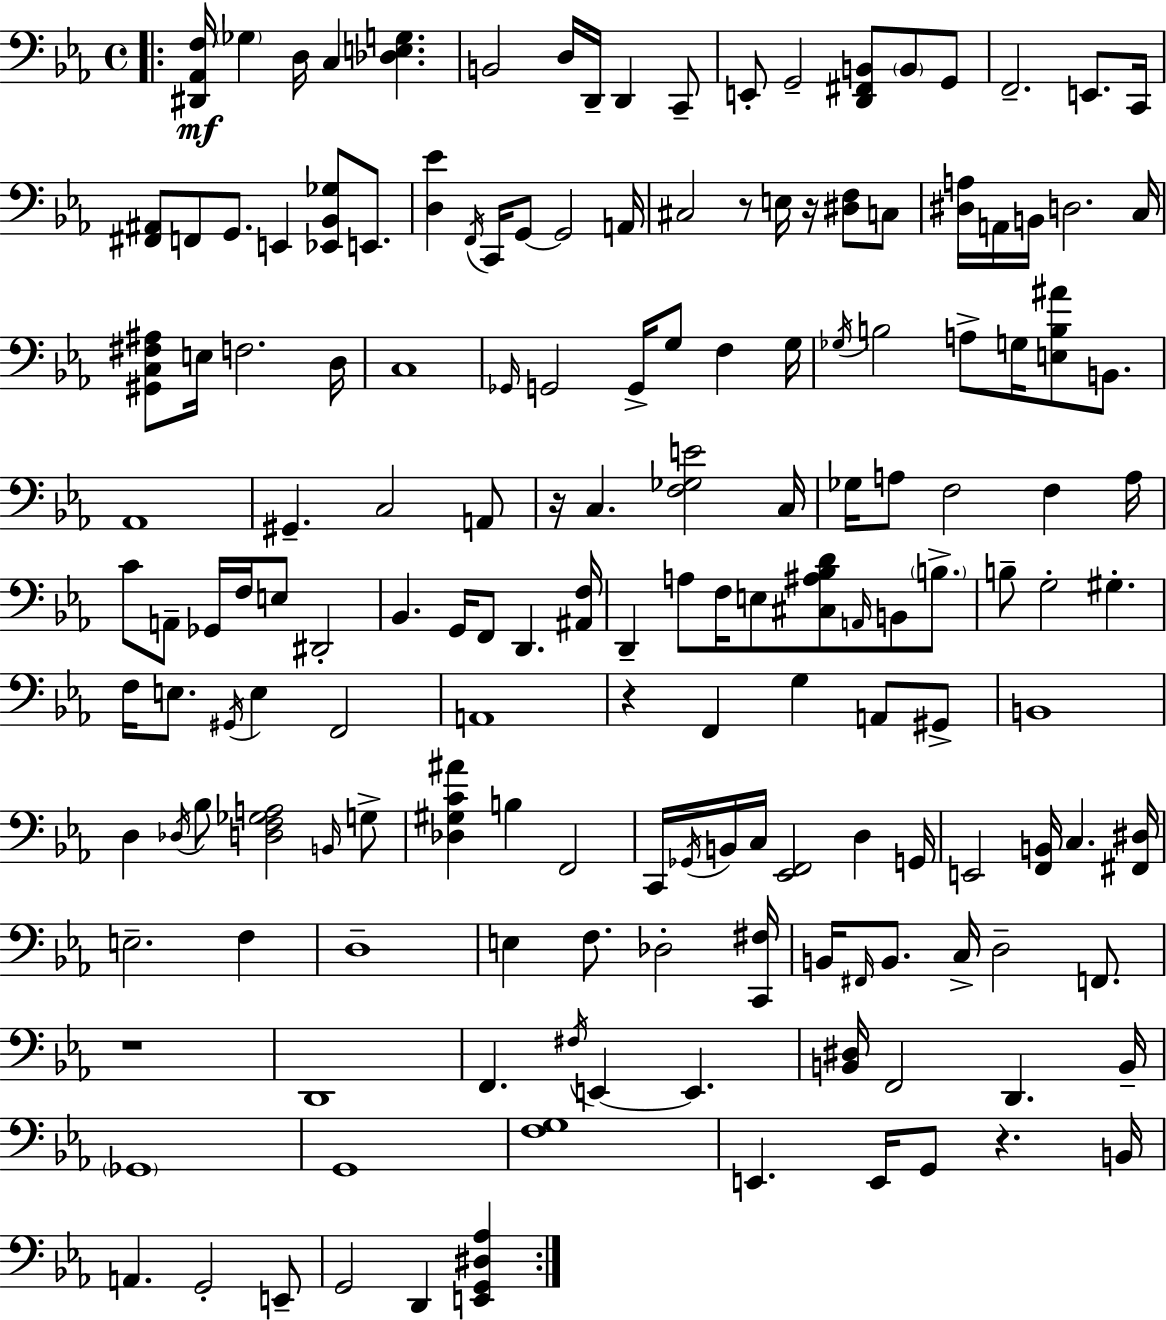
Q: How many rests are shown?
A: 6